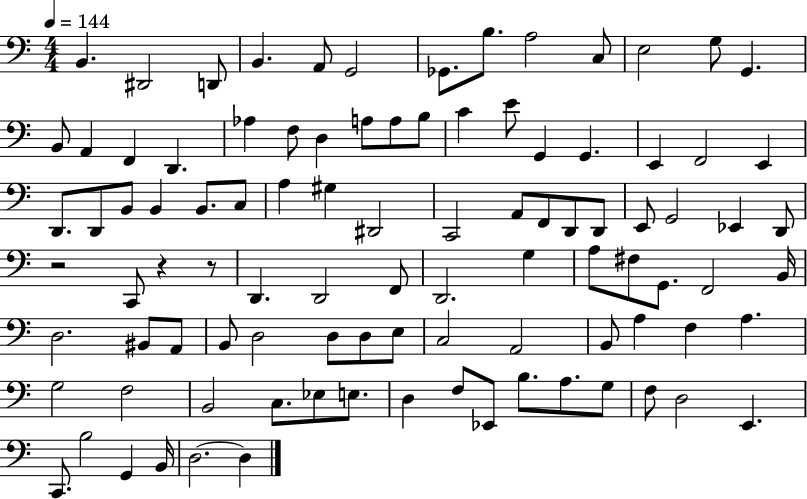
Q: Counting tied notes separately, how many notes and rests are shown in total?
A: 97